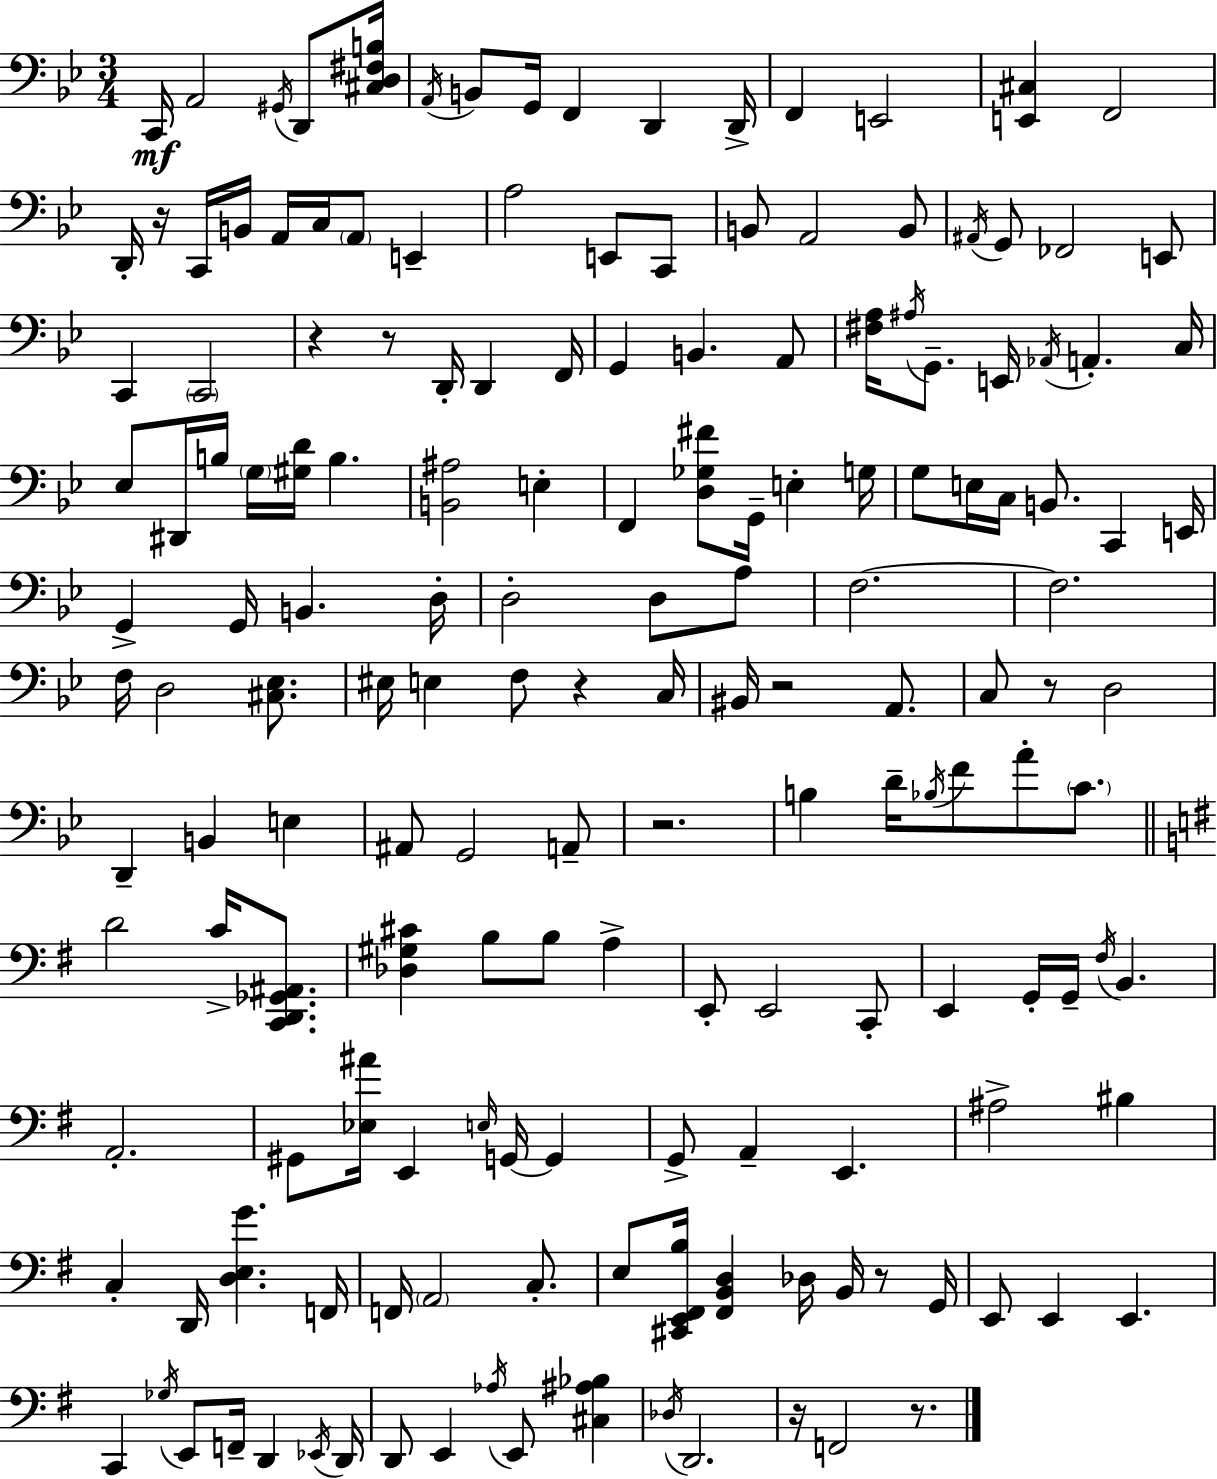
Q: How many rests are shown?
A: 10